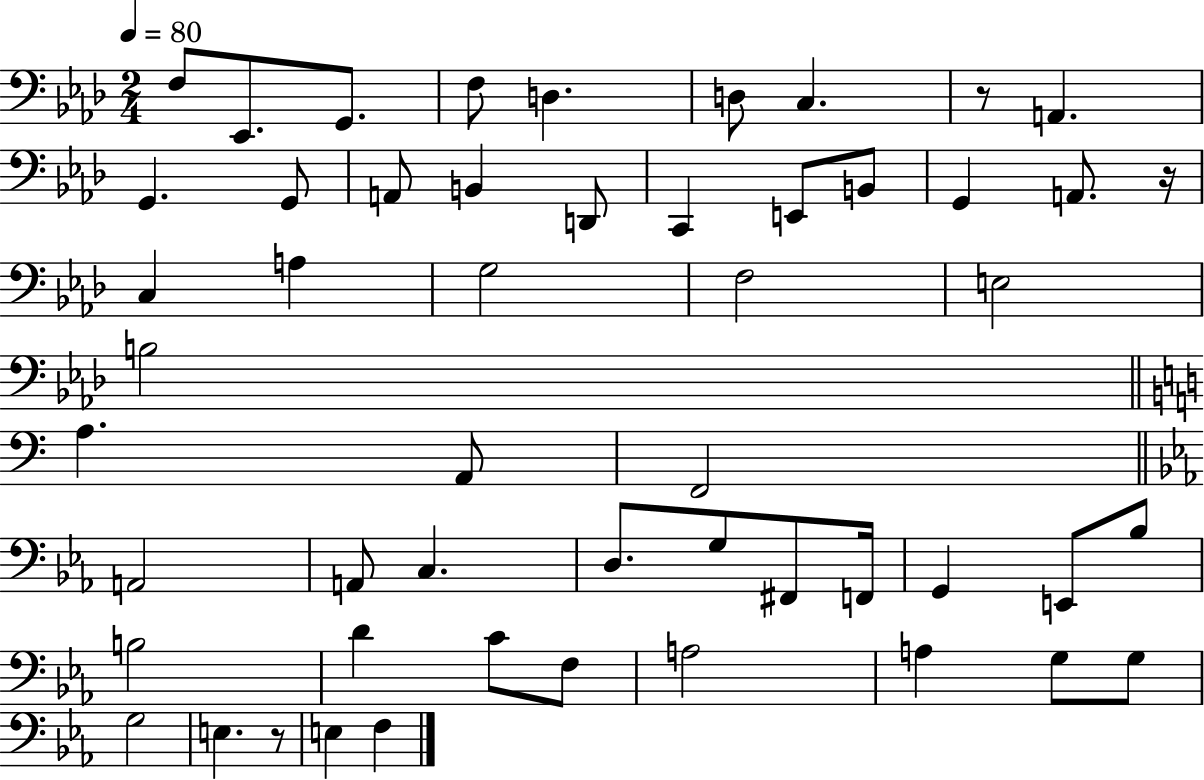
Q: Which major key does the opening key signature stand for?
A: Ab major